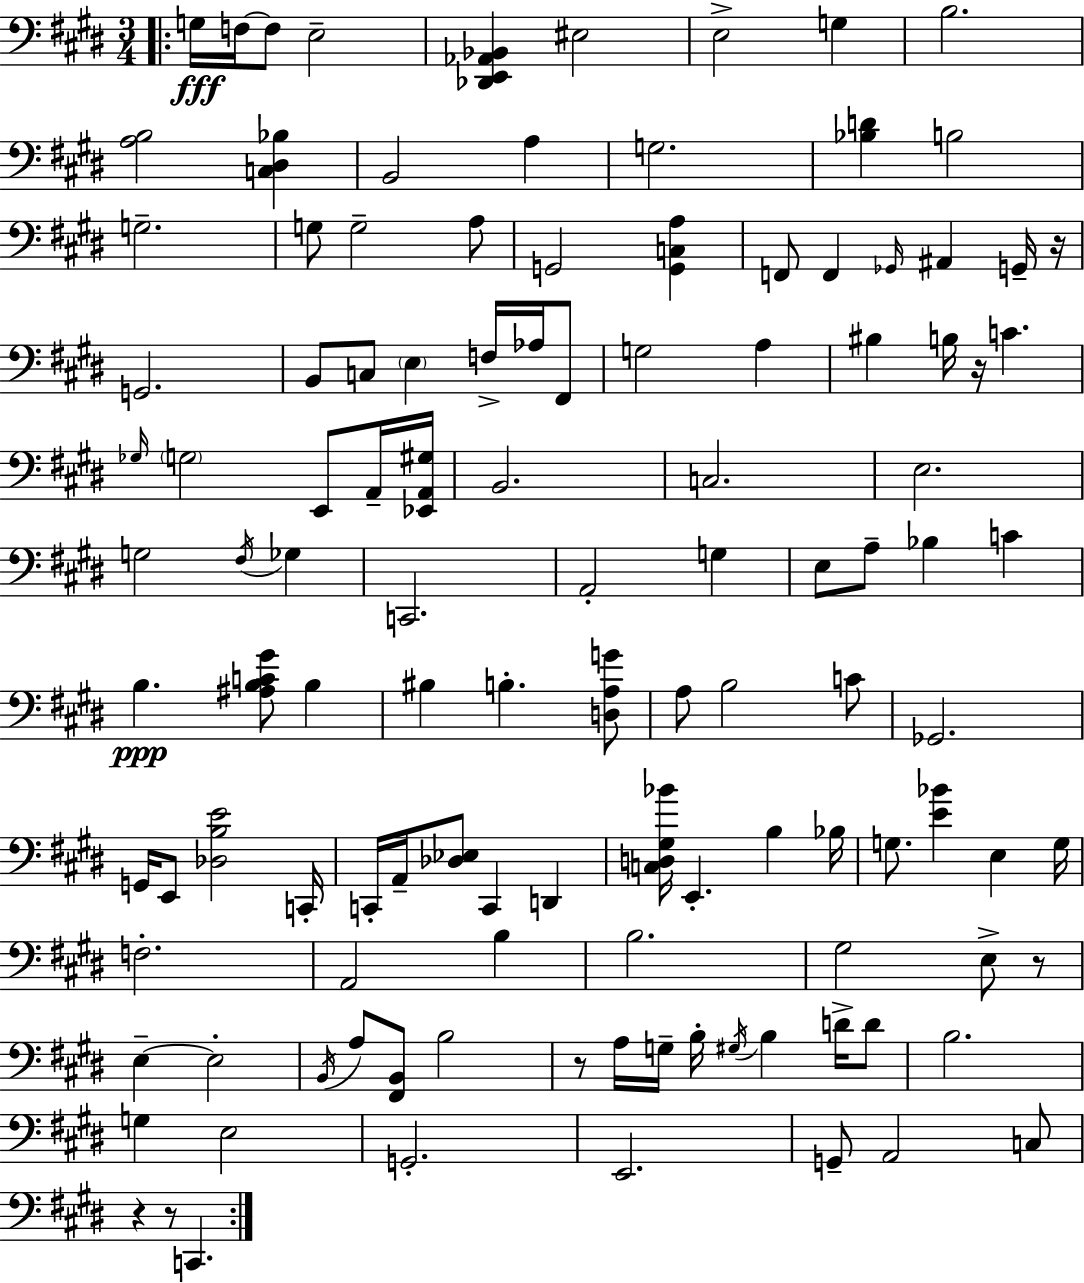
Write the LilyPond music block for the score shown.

{
  \clef bass
  \numericTimeSignature
  \time 3/4
  \key e \major
  \repeat volta 2 { \bar ".|:" g16\fff f16~ f8 e2-- | <des, e, aes, bes,>4 eis2 | e2-> g4 | b2. | \break <a b>2 <c dis bes>4 | b,2 a4 | g2. | <bes d'>4 b2 | \break g2.-- | g8 g2-- a8 | g,2 <g, c a>4 | f,8 f,4 \grace { ges,16 } ais,4 g,16-- r16 | \break g,2. | b,8 c8 \parenthesize e4 f16-> aes16 fis,8 | g2 a4 | bis4 b16 r16 c'4. | \break \grace { ges16 } \parenthesize g2 e,8 a,16-- <ees, a, gis>16 | b,2. | c2. | e2. | \break g2 \acciaccatura { fis16 } ges4 | c,2. | a,2-. g4 | e8 a8-- bes4 c'4 | \break b4.\ppp <ais b c' gis'>8 b4 | bis4 b4.-. <d a g'>8 | a8 b2 c'8 | ges,2. | \break g,16 e,8 <des b e'>2 c,16-. | c,16-. a,16-- <des ees>8 c,4 d,4 | <c d gis bes'>16 e,4.-. b4 bes16 | g8. <e' bes'>4 e4 g16 | \break f2.-. | a,2 b4 | b2. | gis2 e8-> r8 | \break e4--~ e2-. | \acciaccatura { b,16 } a8 <fis, b,>8 b2 | r8 a16 g16-- b16-. \acciaccatura { gis16 } b4 d'16-> d'8 | b2. | \break g4 e2 | g,2.-. | e,2. | g,8-- a,2 c8 | \break r4 r8 c,4. | }
}